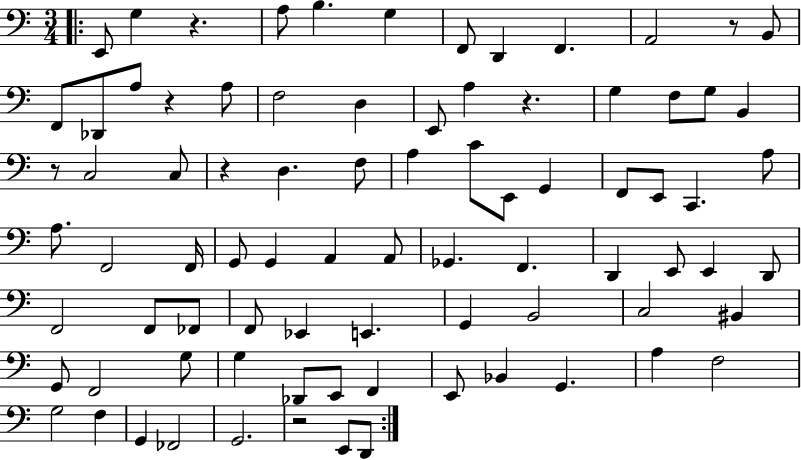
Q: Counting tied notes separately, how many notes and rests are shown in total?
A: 83